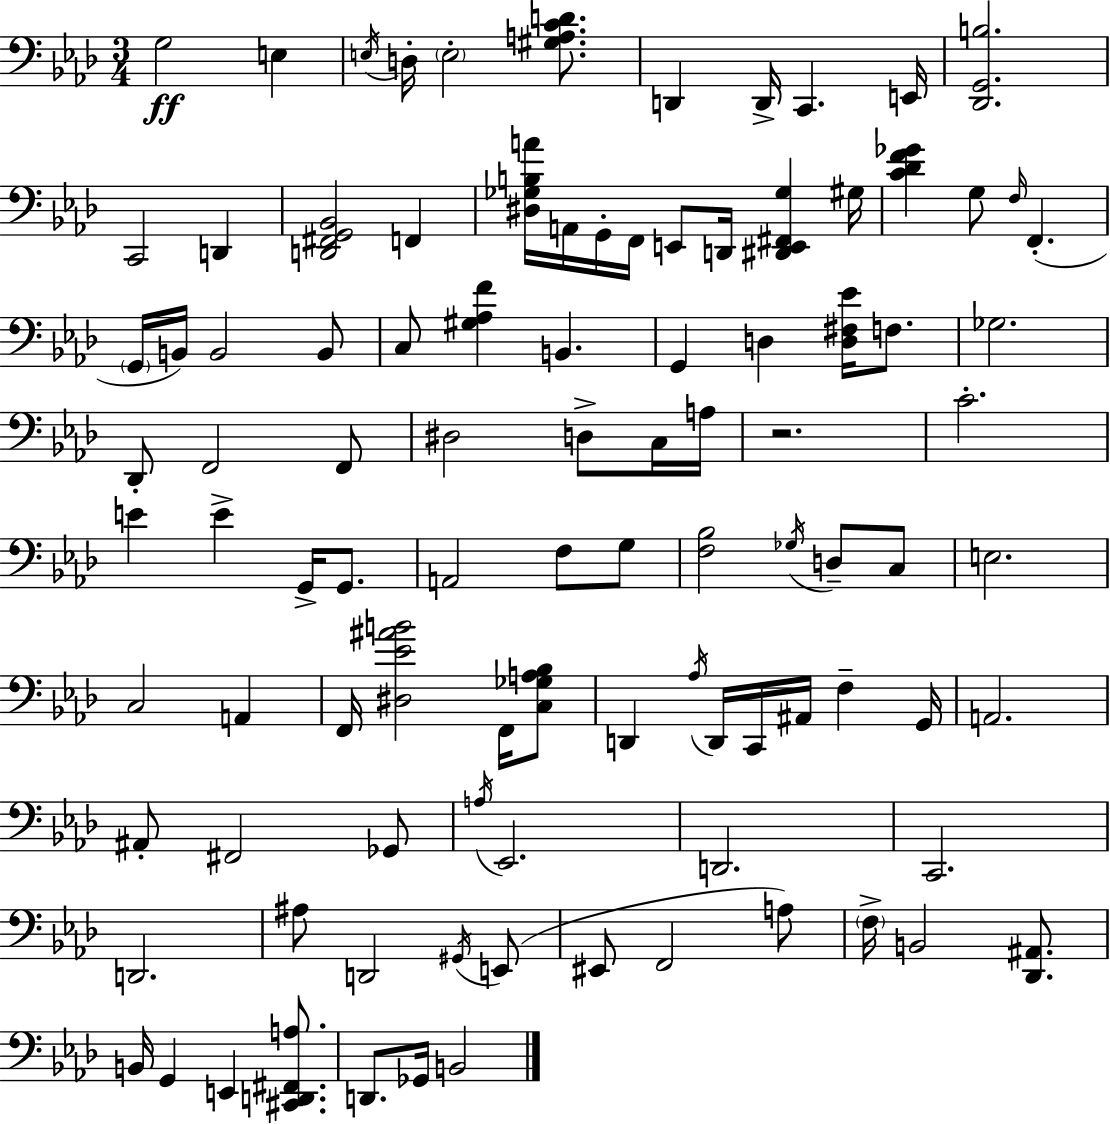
X:1
T:
M:3/4
L:1/8
K:Ab clef=bass
!ff!G,4 =E,2 | {/=E,/2} .=D,/2 .=E,4 [^G,=A,C=D]3/2 | =D,,2 !accent!=D,,/2 C,,3 =E,,/2 | [D,,G,,=B,]6 |
C,,4 =D,,2 | [=D,,^F,,G,,B,,]4 =F,,2 | [^D,_G,=B,=A]/2 =A,,/2 .=G,,/2 F,,/2 =E,, =D,,/2 [^D,,=E,,^F,,_G,]2 ^G,/2 | [CDF_G]2 =G, {F,/2} (.F,,3 |
G,,/2 =B,,/2) =B,,4 =B,, | C, [^G,A,F]2 =B,,3 | G,,2 =D,2 [=D,^F,E]/2 =F,3/2 | _G,6 |
.D,, F,,4 F,, | ^D,4 !accent!=D, C,/2 =A,/2 | z6 | .C6 |
=E2 !accent!=E2 !accent!G,,/2 G,,3/2 | =A,,4 F, G, | [F,B,]4 {/_G,/2} !tenuto!=D, C, | =E,6 |
C,4 =A,,2 | F,,/2 [^D,E^A=B]4 F,,/2 [C,_G,=A,_B,] | =D,,2 {/A,/2} =D,,/2 C,,/2 ^A,,/2 !tenuto!F,2 G,,/2 | =A,,6 |
.^A,, ^F,,4 _G,, | {/=A,/2} E,,6 | =D,,6 | C,,6 |
=D,,6 | ^A, =D,,4 {/^G,,/2} (=E,, | ^E,, F,,4 =A,) | !accent!F,/2 =B,,4 [D,,^A,,]3/2 |
=B,,/2 G,,2 =E,,2 [^C,,=D,,^F,,=A,]3/2 | =D,,3/2 _G,,/2 =B,,4 |]